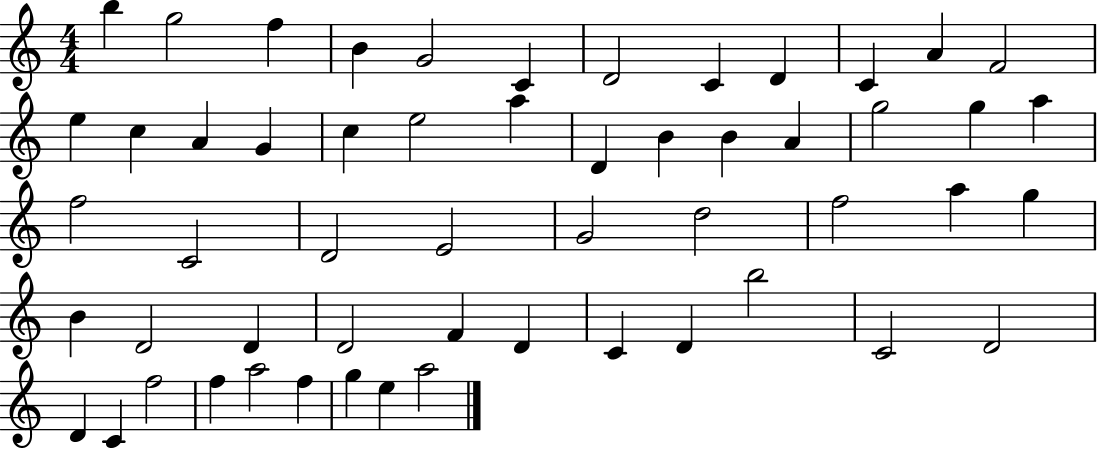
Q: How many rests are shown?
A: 0